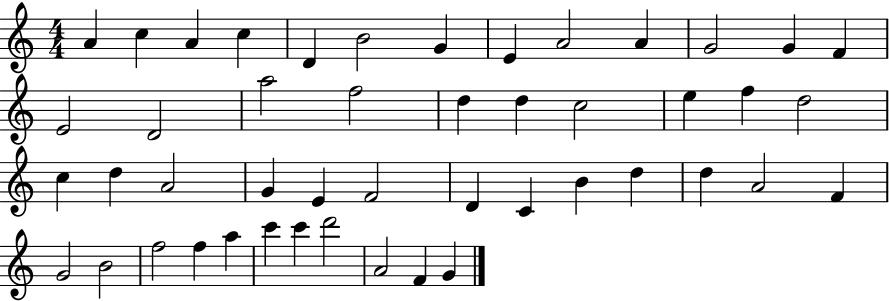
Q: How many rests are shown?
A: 0